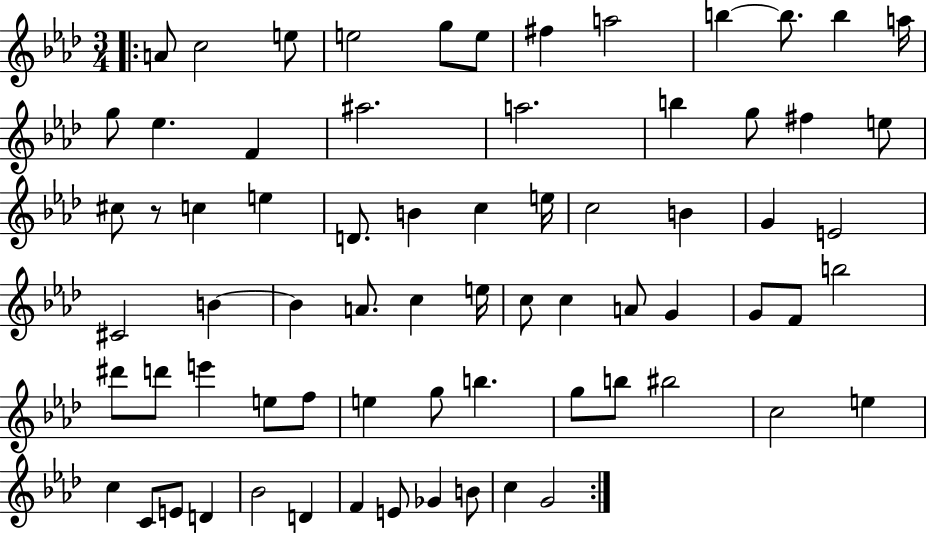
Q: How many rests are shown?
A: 1